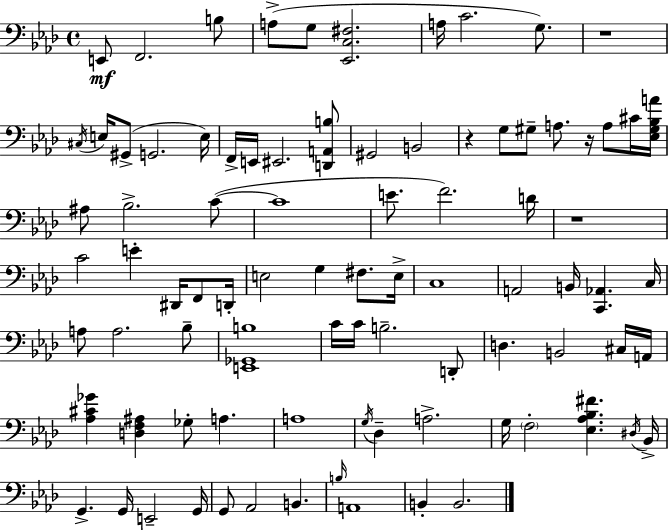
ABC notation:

X:1
T:
M:C
L:1/8
K:Ab clef=bass
!mf!=E,, F,,6 =B, | (!accent!=A, G, [E,,C,^F,]6 | =A,/2 C6 G,3/2) | z8 |
{/^C,/2} =E,/2 (!accent!^G,, =G,,6 =E,/2) | !accent!F,,/2 =E,,/2 ^E,,6 [=D,,=A,,=B,] | ^G,,4 =B,,4 | z2 G, !tenuto!^G, =A,3/2 z/2 =A, ^C/2 [E,^G,B,=A]/2 |
^A, !accent!B,6 (C- | C8 | =E3/2 F6) =D/2 | z8 |
C4 .=E2 ^D,,/2 F,, .=D,,/2 | =E,4 G,2 ^F,3/2 !accent!=E,/2 | C,8 | =A,,4 =B,,/2 [C,,_A,,]3 C,/2 |
=A, =A,6 !tenuto!B, | [=E,,_G,,=B,]8 | C/2 C/2 !tenuto!=B,6 .=D,, | =D,3 =B,,4 ^C,/2 =A,,/2 |
[A,^C_G]2 [=D,F,^A,]2 ._G, =A,3 | =A,8 | {/G,/2} !tenuto!D,2 !accent!=A,6 | G,/2 .F,4 [E,A,B,^F]3 {/^D,/2} !accent!B,,/2 |
!accent!G,,3 G,,/2 !tenuto!=E,,4 G,,/2 | G,, A,,4 =B,,3 | {=B,/2} =A,,8 | .=B,,2 =B,,6 |]